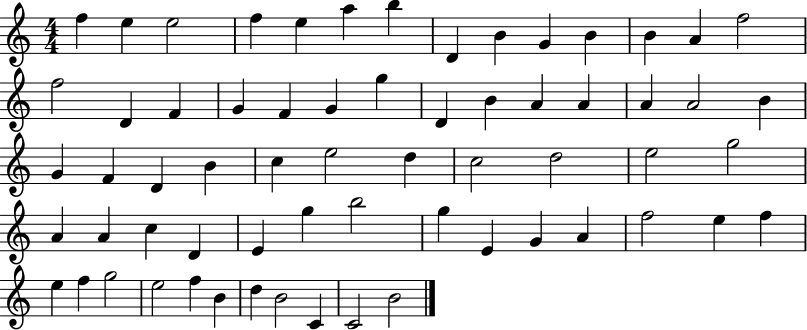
X:1
T:
M:4/4
L:1/8
K:C
f2 e2 e4 | f2 e2 a2 b2 | D2 B2 G2 B2 | B2 A2 f4 |
f4 D2 F2 | G2 F2 G2 g2 | D2 B2 A2 A2 | A2 A4 B2 |
G2 F2 D2 B2 | c2 e4 d2 | c4 d4 | e4 g4 |
A2 A2 c2 D2 | E2 g2 b4 | g2 E2 G2 A2 | f4 e2 f2 |
e2 f2 g4 | e4 f2 B2 | d2 B4 C2 | C4 B4 |]